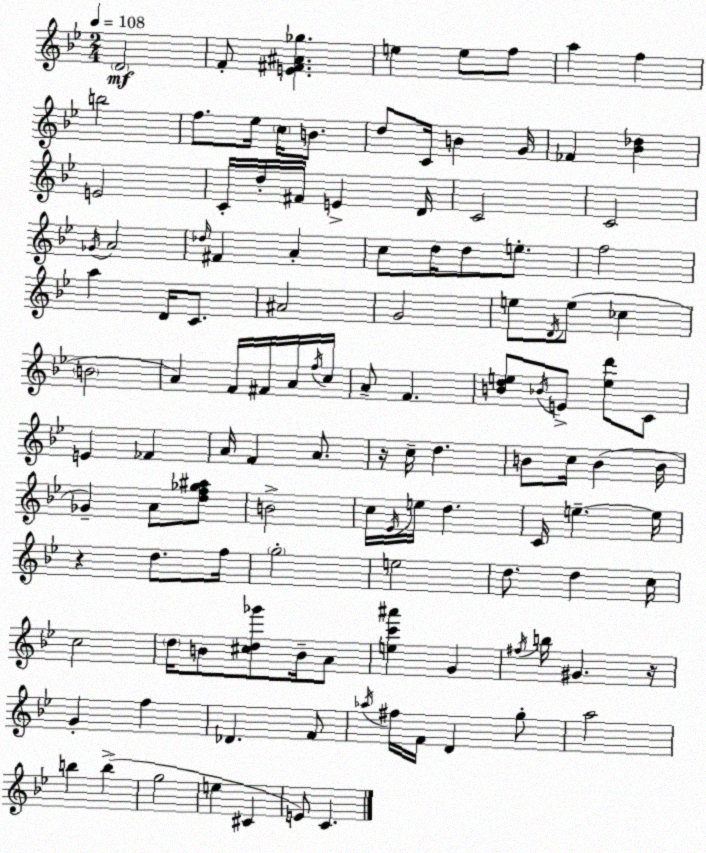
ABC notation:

X:1
T:
M:2/4
L:1/8
Q:1/4=108
K:Bb
!mf!D4 | .F [=E^F^A_g]3 | =e2 =e f | a2 f2 |
=b4 | f3/2 e/2 c/2 =B3/2 | d C/2 =B2 G/2 | _F2 [B_d]2 |
=E4 | .C/2 .d/2 ^F/2 !accent!=E2 D/2 | C4 | C4 |
{/_G/2} A4 | {_d/2} ^F2 .A2 | c d/2 d .=e3/2 | f4 |
a2 D/2 C3/2 | ^A4 | G4 | =e {/D/2} (=e _c2 |
=B4 | A2) F/2 ^F/2 A/2 {/=f/2} c/2 | !tenuto!A F3 | [=Bd=e] {/_B/2} !accent!=E [=ed'] C |
=E2 _F2 | A/2 F2 A3/2 | z/2 !tenuto!c/2 d3 | =B c/2 (=B2 =B/2 |
!tenuto!_G2) A [df_g^a] | !accent!=B4 | c/2 {/E/2} =e/2 d3 | C/2 !tenuto!=e3- =e/2 |
z2 d3/2 f/2 | .g4 | =e4 | d3/2 d2 c/2 |
c4 | d/2 =B [^cd_g'] !tenuto!=B/2 A | [=ec'^a']2 G2 | {/^f/2} =b/2 ^G3 z/2 |
.G2 f2 | _D3 F | {/_a/2} ^f/2 =F/2 D2 .g | a4 |
=b2 (!accent!=b2 | g4 | =e2 ^C2 | =E) C3 |]